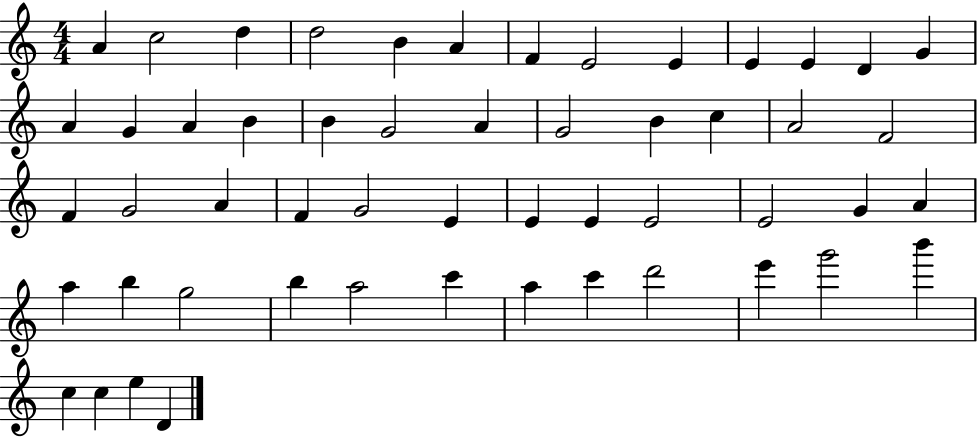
A4/q C5/h D5/q D5/h B4/q A4/q F4/q E4/h E4/q E4/q E4/q D4/q G4/q A4/q G4/q A4/q B4/q B4/q G4/h A4/q G4/h B4/q C5/q A4/h F4/h F4/q G4/h A4/q F4/q G4/h E4/q E4/q E4/q E4/h E4/h G4/q A4/q A5/q B5/q G5/h B5/q A5/h C6/q A5/q C6/q D6/h E6/q G6/h B6/q C5/q C5/q E5/q D4/q